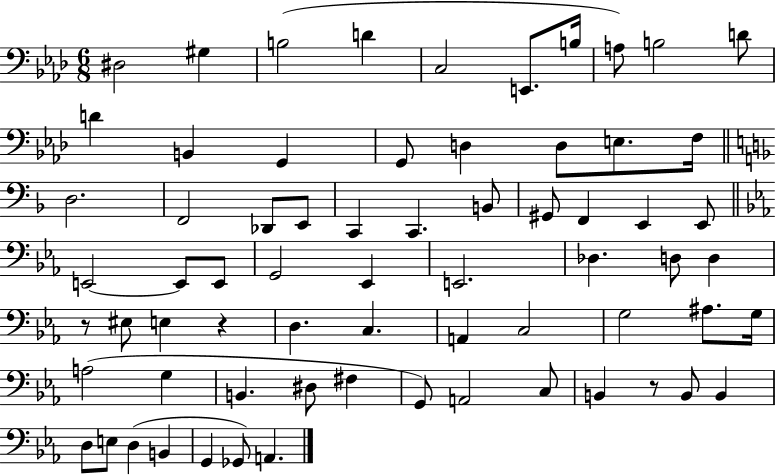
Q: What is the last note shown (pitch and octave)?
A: A2